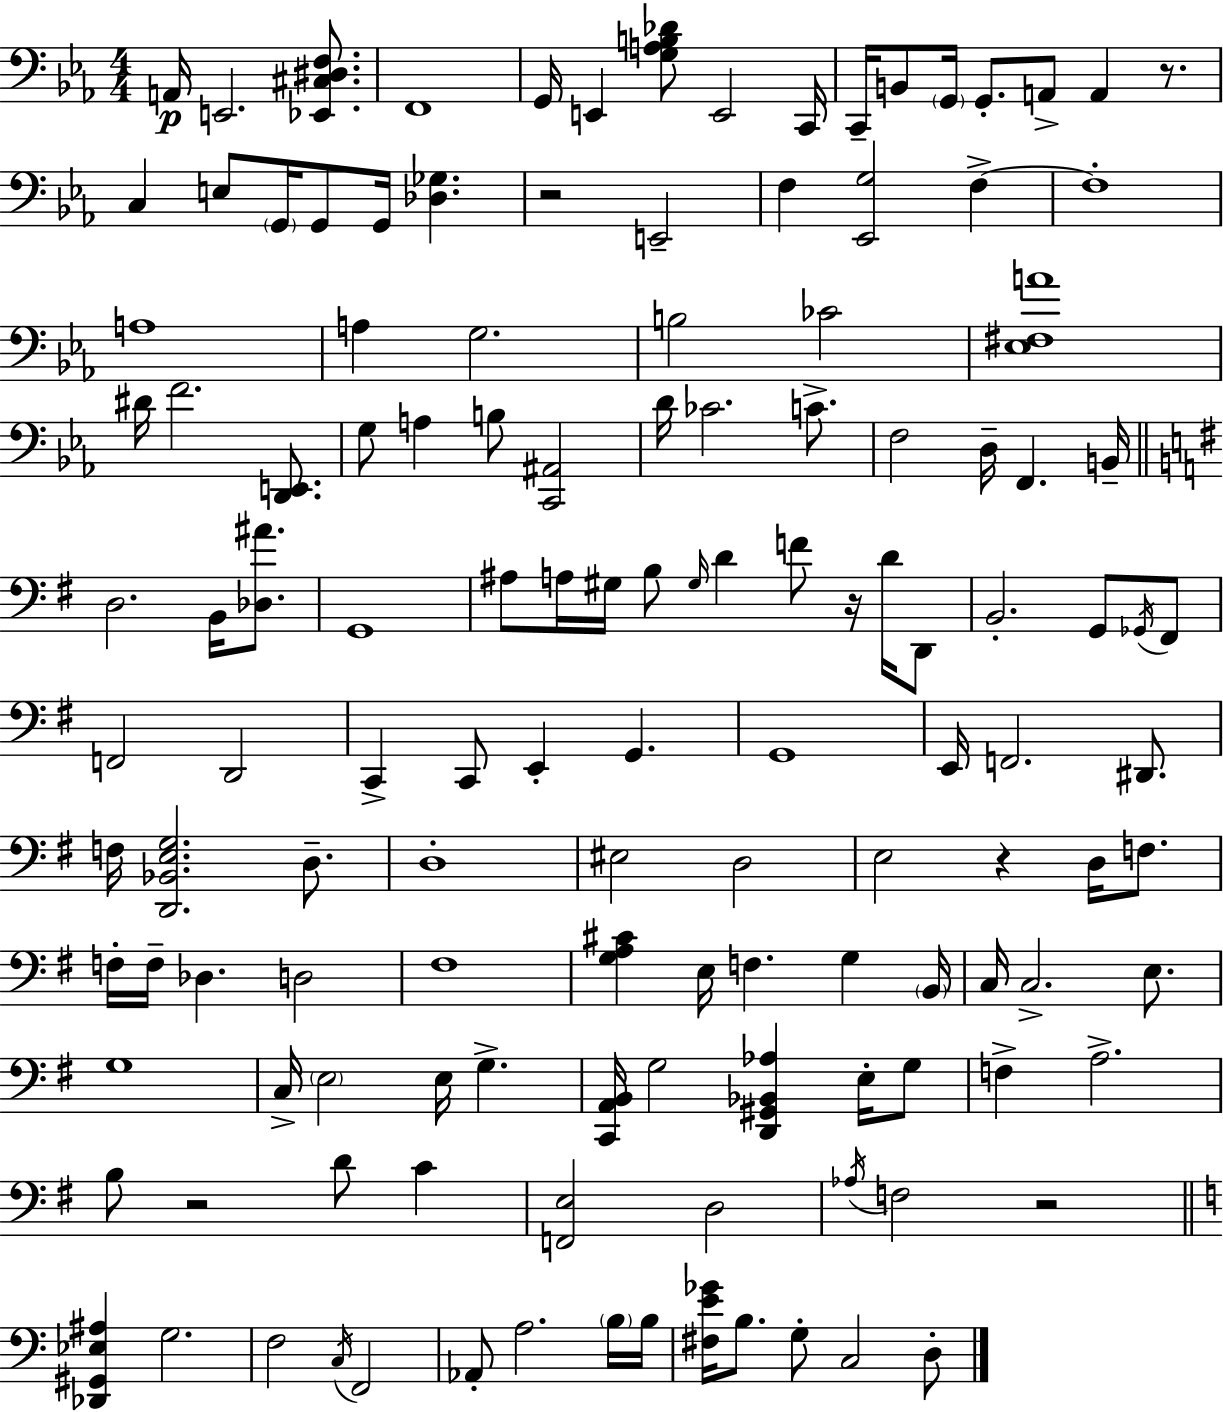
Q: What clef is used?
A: bass